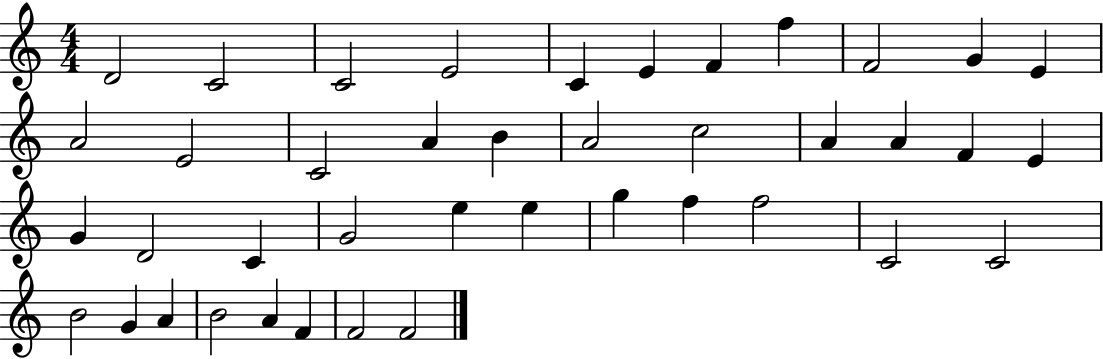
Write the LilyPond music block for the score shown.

{
  \clef treble
  \numericTimeSignature
  \time 4/4
  \key c \major
  d'2 c'2 | c'2 e'2 | c'4 e'4 f'4 f''4 | f'2 g'4 e'4 | \break a'2 e'2 | c'2 a'4 b'4 | a'2 c''2 | a'4 a'4 f'4 e'4 | \break g'4 d'2 c'4 | g'2 e''4 e''4 | g''4 f''4 f''2 | c'2 c'2 | \break b'2 g'4 a'4 | b'2 a'4 f'4 | f'2 f'2 | \bar "|."
}